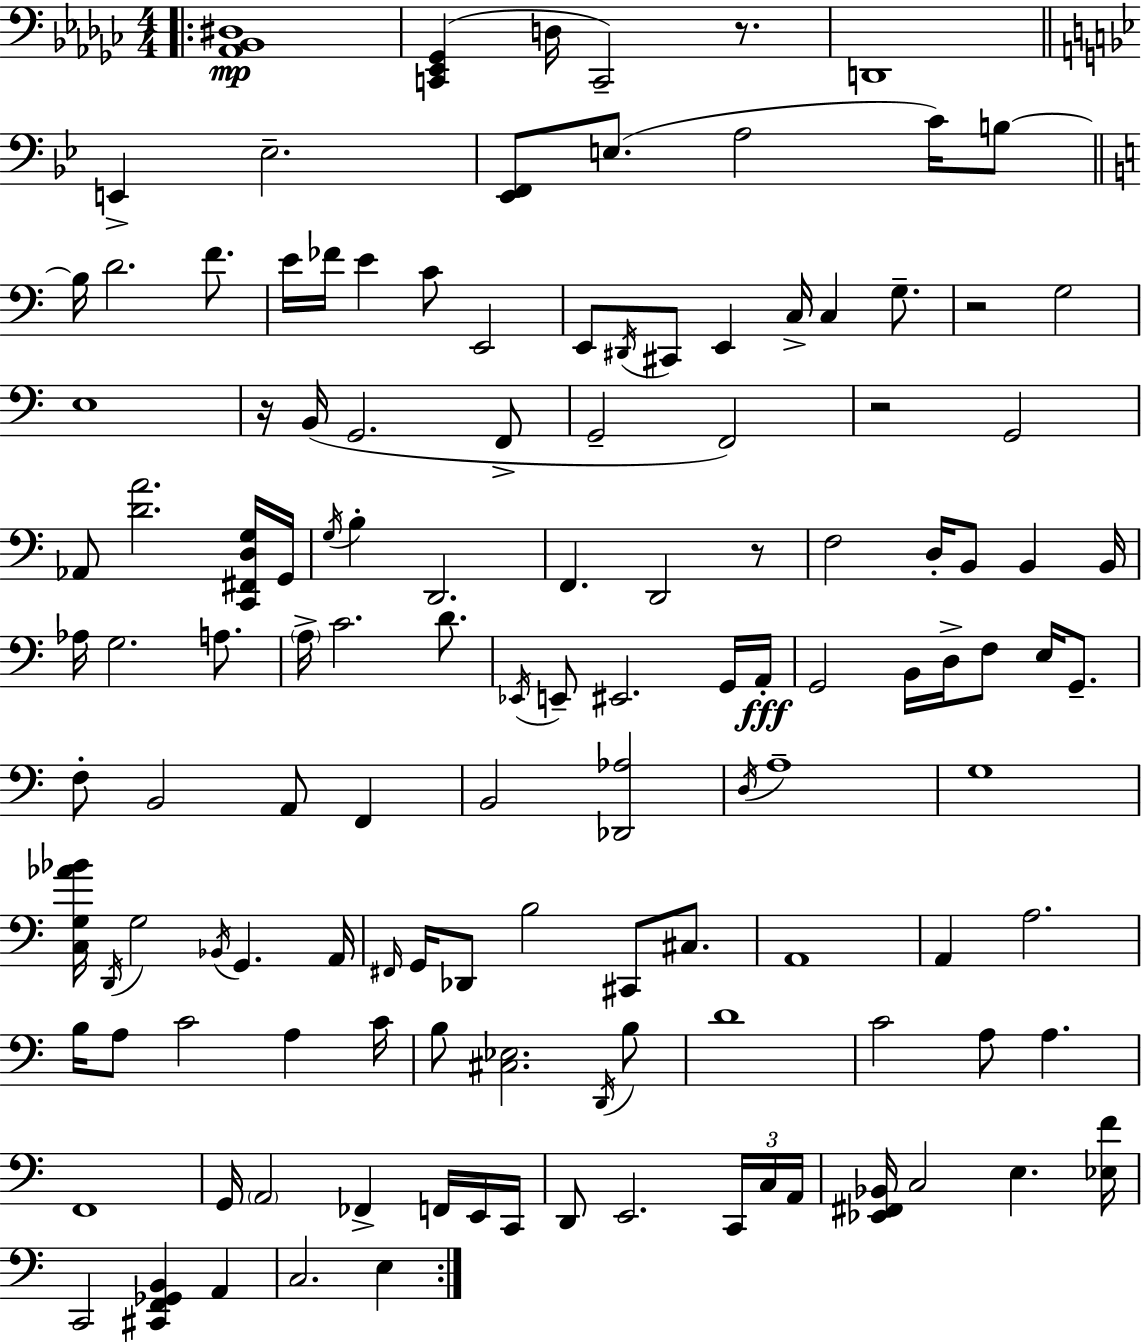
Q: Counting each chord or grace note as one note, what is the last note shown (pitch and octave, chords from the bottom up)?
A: E3